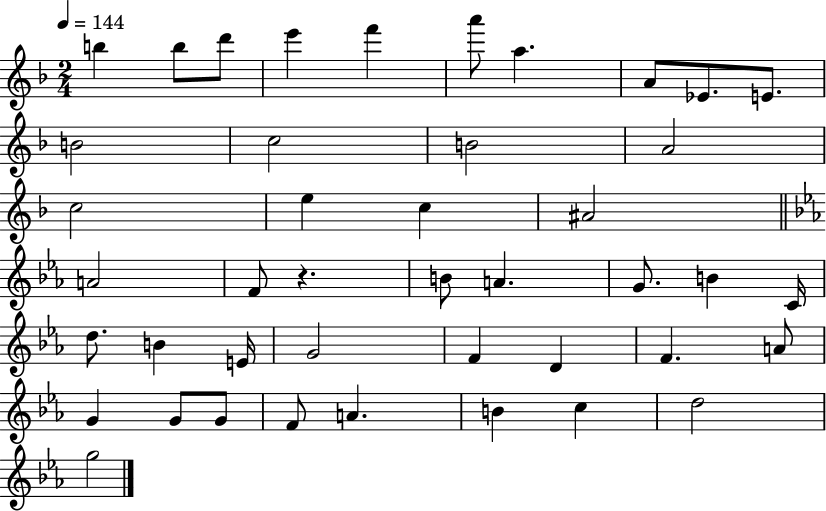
B5/q B5/e D6/e E6/q F6/q A6/e A5/q. A4/e Eb4/e. E4/e. B4/h C5/h B4/h A4/h C5/h E5/q C5/q A#4/h A4/h F4/e R/q. B4/e A4/q. G4/e. B4/q C4/s D5/e. B4/q E4/s G4/h F4/q D4/q F4/q. A4/e G4/q G4/e G4/e F4/e A4/q. B4/q C5/q D5/h G5/h